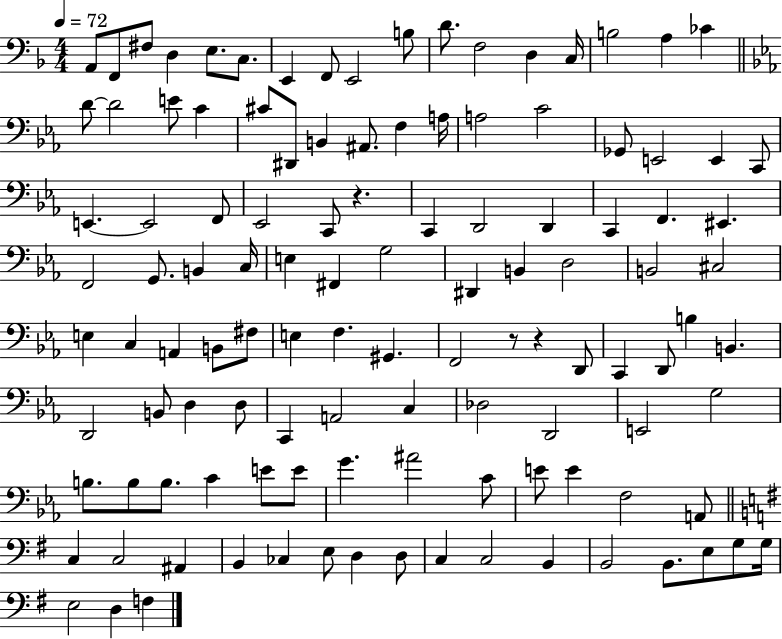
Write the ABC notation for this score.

X:1
T:
M:4/4
L:1/8
Q:1/4=72
K:F clef=bass
A,, F,, ^F, D,2 E,3/2 C,3/2 | E,,2 F,, E,,4 =B, | D3/2 F,4 D,2 C,/2 | =B,4 A,2 _C2 ||
K:Eb clef=bass
D- D4 =E C2 | ^C ^D,, =B,,2 ^A,,3/2 F,2 =A,/2 | =A,4 C4 | _G,, =E,,4 =E,,2 C,, |
=E,,3- =E,,4 F,, | E,,4 C,, z3 | C,,2 D,,4 D,,2 | C,,2 F,,3 ^E,,3 |
F,,4 G,,3/2 =B,,2 C,/2 | =E,2 ^F,,2 G,4 | ^D,,2 =B,,2 =D,4 | =B,,4 ^C,4 |
=E,2 C,2 =A,,2 =B,, ^F, | =E,2 F,3 ^G,,3 | F,,4 z z2 D,, | C,,2 D,, =B,2 =B,,3 |
D,,4 =B,, D,2 D, | C,,2 =A,,4 C,2 | _D,4 =D,,4 | =E,,4 G,4 |
=B,3/2 =B, =B,3/2 C2 =E =E | G3 ^A4 C | =E =E2 F,4 =A,, ||
K:G clef=bass
C,2 C,4 ^A,,2 | B,,2 _C,2 E, D,2 D, | C,2 C,4 B,,2 | B,,4 B,,3/2 E, G, G,/2 |
E,4 D,2 =F,2 |]